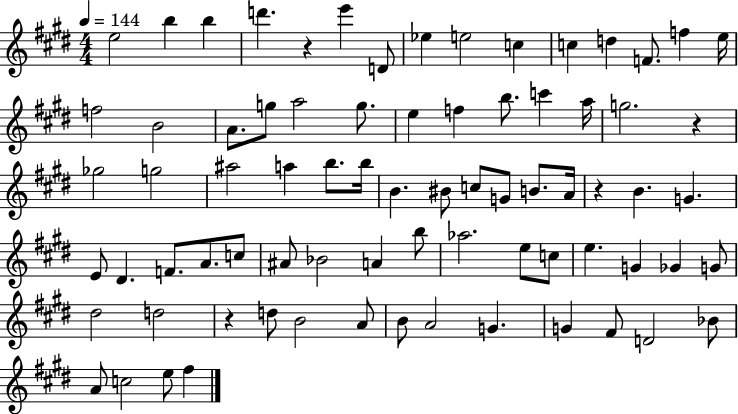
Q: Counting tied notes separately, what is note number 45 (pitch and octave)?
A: C5